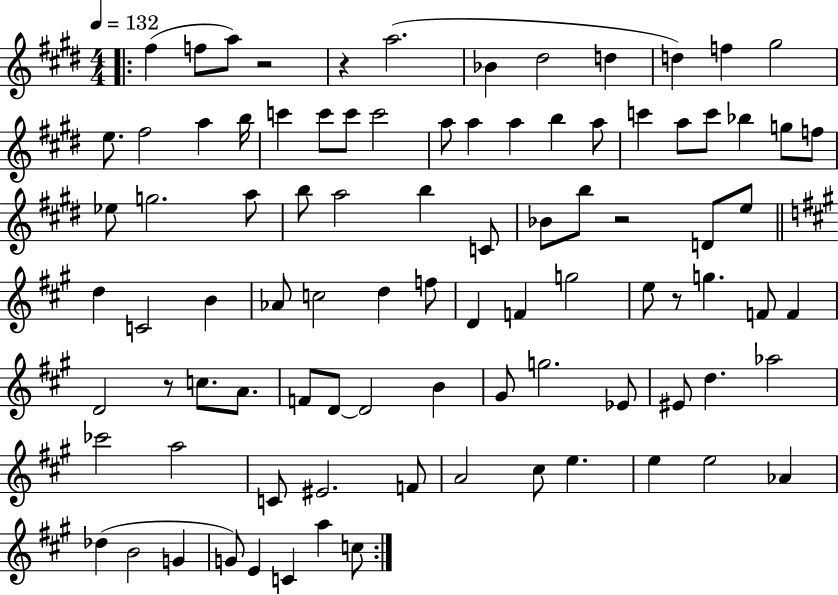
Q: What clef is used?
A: treble